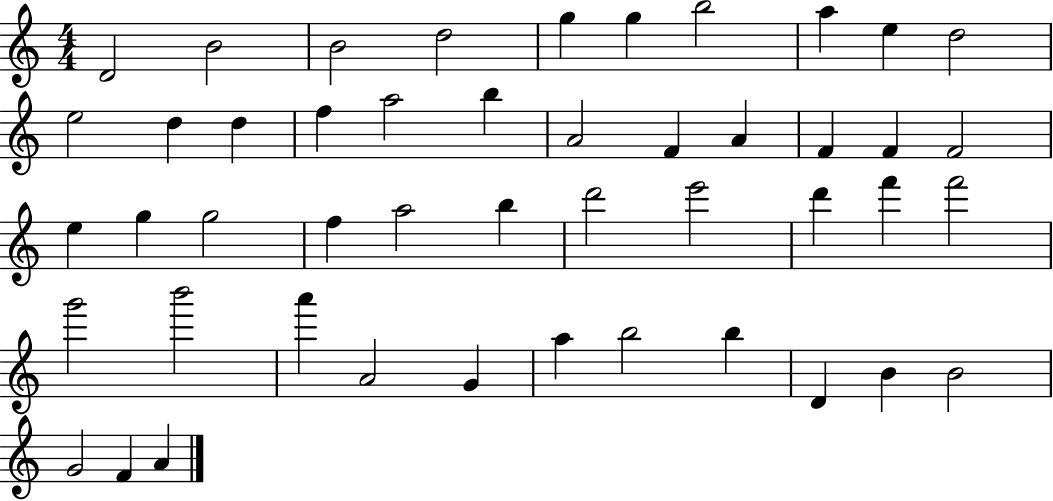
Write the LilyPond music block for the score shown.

{
  \clef treble
  \numericTimeSignature
  \time 4/4
  \key c \major
  d'2 b'2 | b'2 d''2 | g''4 g''4 b''2 | a''4 e''4 d''2 | \break e''2 d''4 d''4 | f''4 a''2 b''4 | a'2 f'4 a'4 | f'4 f'4 f'2 | \break e''4 g''4 g''2 | f''4 a''2 b''4 | d'''2 e'''2 | d'''4 f'''4 f'''2 | \break g'''2 b'''2 | a'''4 a'2 g'4 | a''4 b''2 b''4 | d'4 b'4 b'2 | \break g'2 f'4 a'4 | \bar "|."
}